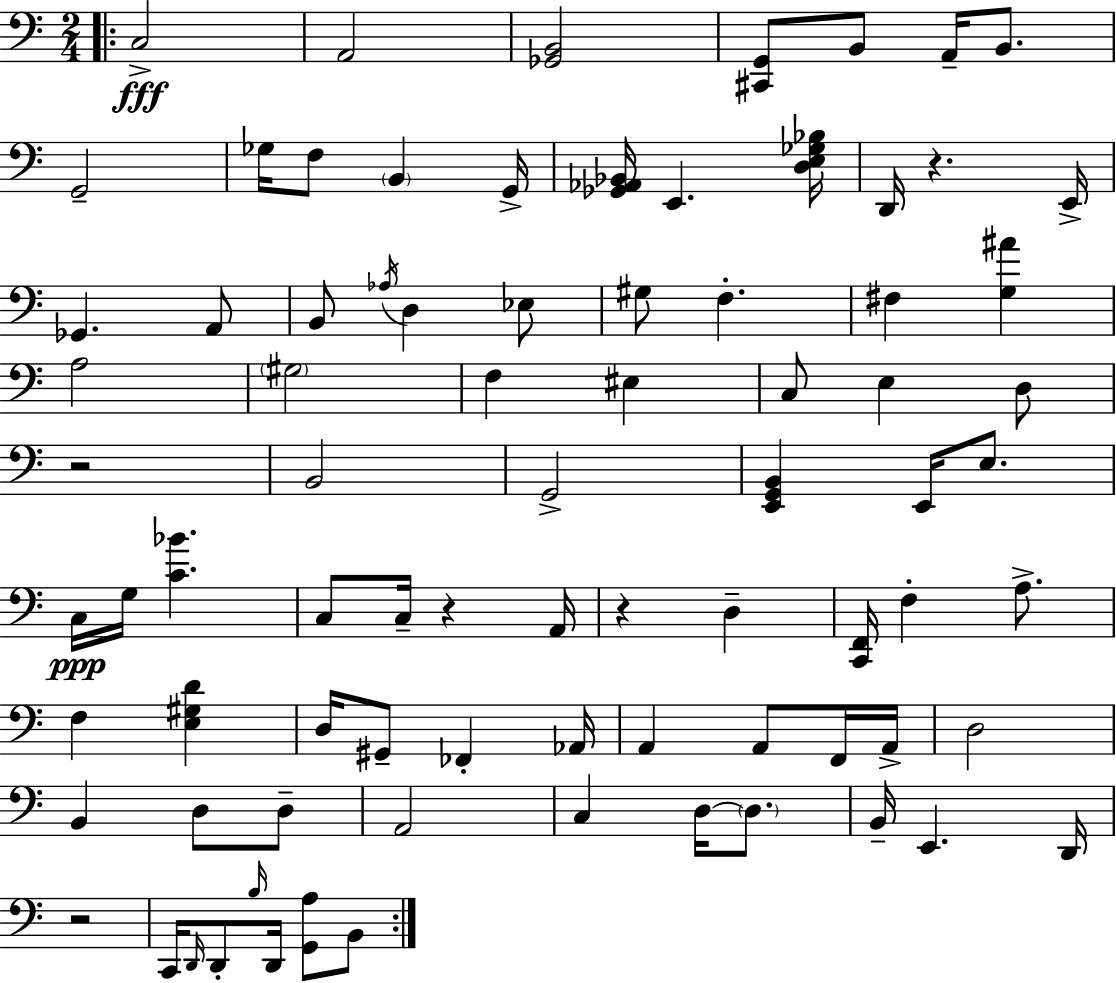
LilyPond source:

{
  \clef bass
  \numericTimeSignature
  \time 2/4
  \key c \major
  \repeat volta 2 { \bar ".|:" c2->\fff | a,2 | <ges, b,>2 | <cis, g,>8 b,8 a,16-- b,8. | \break g,2-- | ges16 f8 \parenthesize b,4 g,16-> | <ges, aes, bes,>16 e,4. <d e ges bes>16 | d,16 r4. e,16-> | \break ges,4. a,8 | b,8 \acciaccatura { aes16 } d4 ees8 | gis8 f4.-. | fis4 <g ais'>4 | \break a2 | \parenthesize gis2 | f4 eis4 | c8 e4 d8 | \break r2 | b,2 | g,2-> | <e, g, b,>4 e,16 e8. | \break c16\ppp g16 <c' bes'>4. | c8 c16-- r4 a,16 | r4 d4-- | <c, f,>16 f4-. a8.-> | \break f4 <e gis d'>4 | d16 gis,8-- fes,4-. aes,16 | a,4 a,8 f,16 a,16-> | d2 | \break b,4 d8 d8-- | a,2 | c4 d16~ \parenthesize d8. | b,16-- e,4. d,16 | \break r2 | c,16 \grace { d,16 } d,8-. \grace { b16 } d,16 <g, a>8 b,8 | }
}